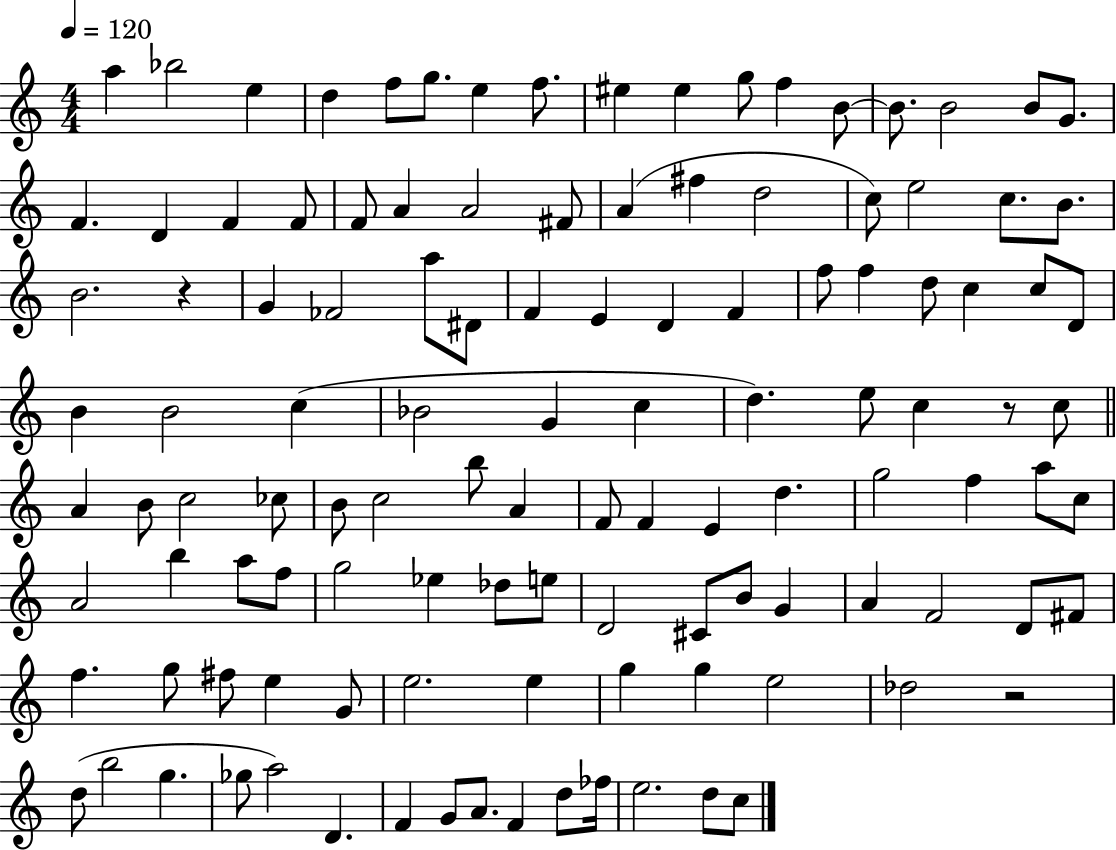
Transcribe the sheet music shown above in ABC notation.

X:1
T:
M:4/4
L:1/8
Q:1/4=120
K:C
a2 _b4 e2 | d2 f g3/2 e2 f3/2 | ^e2 ^e2 g f2 B- | B3/2 B4 B G3/2 |
F3 D2 F2 F | F A2 A4 ^F | (A2 ^f2 d4 | c) e4 c3/2 B3/2 |
B6 z2 | G2 _F4 a ^D | F2 E2 D2 F2 | f f2 d c2 c D |
B2 B4 (c2 | _B4 G2 c2 | d3) e c2 z c ||
K:Am
A2 B c4 _c | B c4 b A2 | F F2 E2 d3 | g4 f2 a c |
A4 b2 a f | g4 _e2 _d =e | D4 ^C B G2 | A2 F4 D ^F |
f3 g ^f e2 G | e6 e2 | g2 g2 e4 | _d4 z4 |
(d b4 g3 | _g a4) D3 | F2 G A3/2 F2 d _f/2 | e6 d c |]